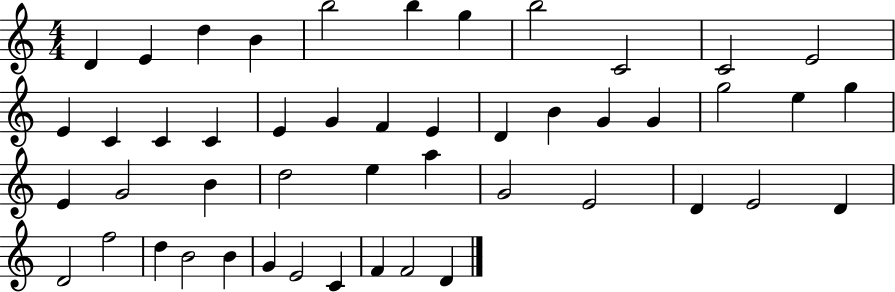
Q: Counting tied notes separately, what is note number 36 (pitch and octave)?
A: E4